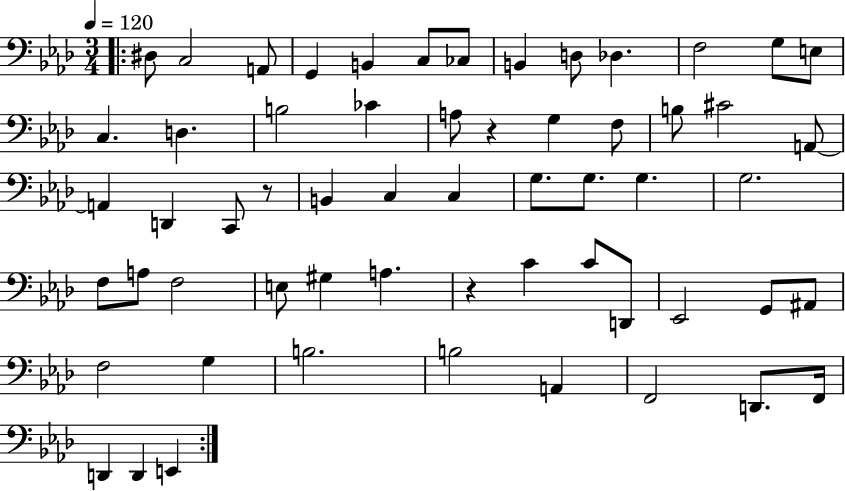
D#3/e C3/h A2/e G2/q B2/q C3/e Cb3/e B2/q D3/e Db3/q. F3/h G3/e E3/e C3/q. D3/q. B3/h Cb4/q A3/e R/q G3/q F3/e B3/e C#4/h A2/e A2/q D2/q C2/e R/e B2/q C3/q C3/q G3/e. G3/e. G3/q. G3/h. F3/e A3/e F3/h E3/e G#3/q A3/q. R/q C4/q C4/e D2/e Eb2/h G2/e A#2/e F3/h G3/q B3/h. B3/h A2/q F2/h D2/e. F2/s D2/q D2/q E2/q